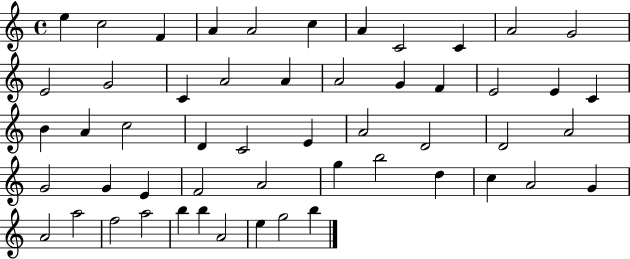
X:1
T:
M:C
L:1/8
K:C
e2 c4 F2 | A2 A4 c2 | A2 C4 C2 | A4 G4 |
E4 G4 | C2 A4 A2 | A4 G2 F2 | E4 E2 C2 |
B2 A2 c4 | D2 C4 E2 | A4 D4 | D4 A4 |
G4 G2 E2 | F4 A4 | g2 b4 d2 | c2 A4 G2 |
A4 a4 | f4 a4 | b2 b2 A4 | e2 g4 b2 |]